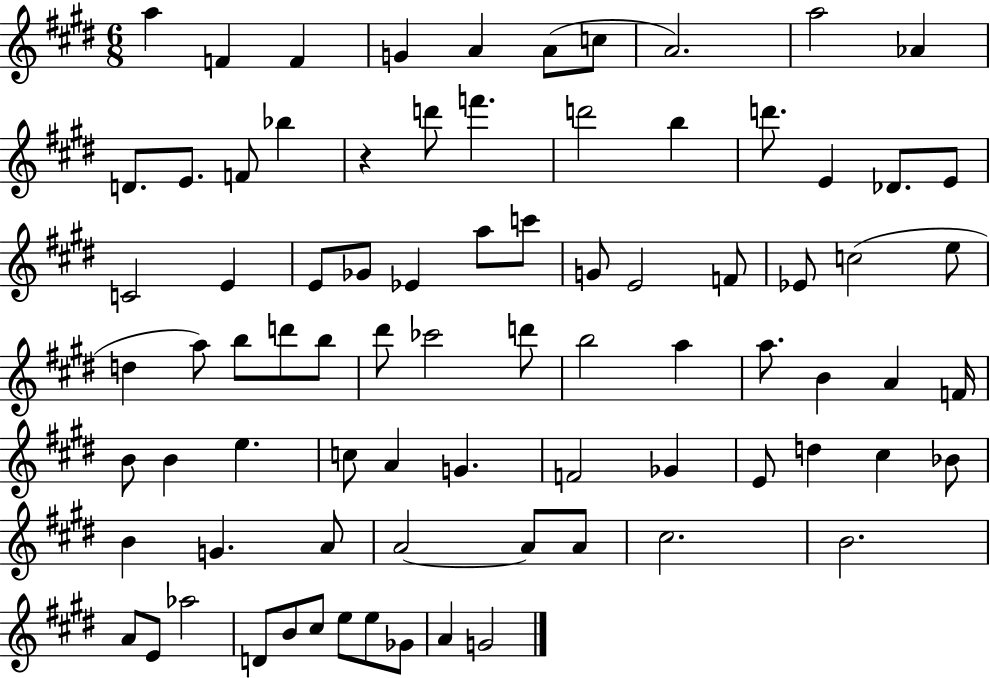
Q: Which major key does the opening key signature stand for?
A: E major